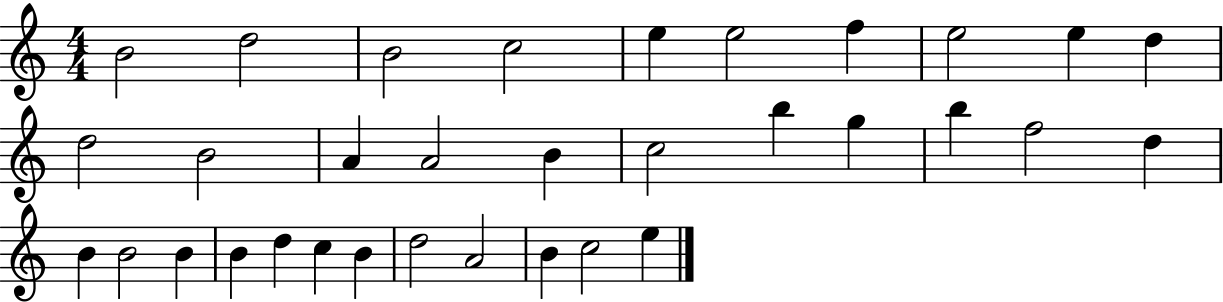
{
  \clef treble
  \numericTimeSignature
  \time 4/4
  \key c \major
  b'2 d''2 | b'2 c''2 | e''4 e''2 f''4 | e''2 e''4 d''4 | \break d''2 b'2 | a'4 a'2 b'4 | c''2 b''4 g''4 | b''4 f''2 d''4 | \break b'4 b'2 b'4 | b'4 d''4 c''4 b'4 | d''2 a'2 | b'4 c''2 e''4 | \break \bar "|."
}